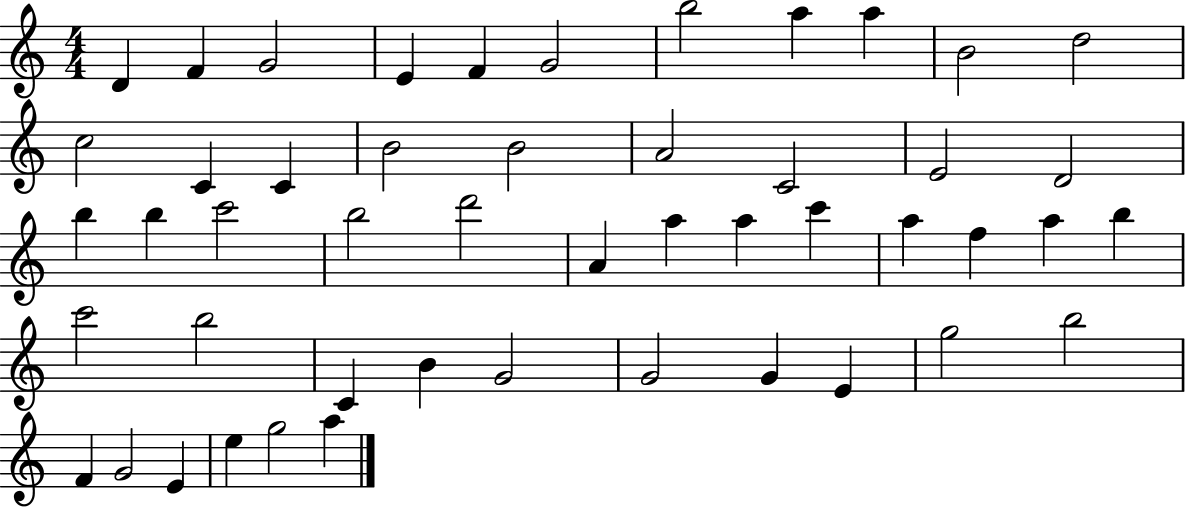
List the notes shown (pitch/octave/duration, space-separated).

D4/q F4/q G4/h E4/q F4/q G4/h B5/h A5/q A5/q B4/h D5/h C5/h C4/q C4/q B4/h B4/h A4/h C4/h E4/h D4/h B5/q B5/q C6/h B5/h D6/h A4/q A5/q A5/q C6/q A5/q F5/q A5/q B5/q C6/h B5/h C4/q B4/q G4/h G4/h G4/q E4/q G5/h B5/h F4/q G4/h E4/q E5/q G5/h A5/q